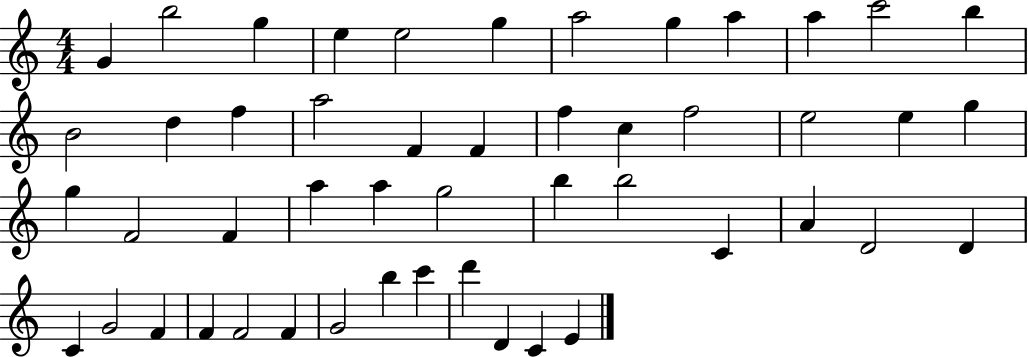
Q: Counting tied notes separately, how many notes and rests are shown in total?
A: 49